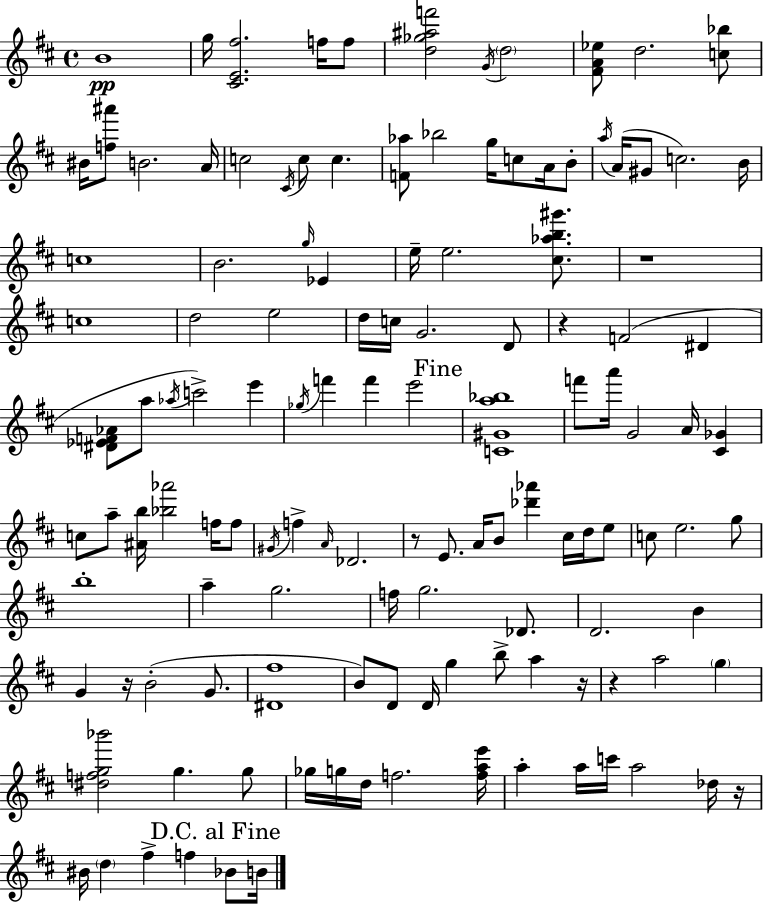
X:1
T:
M:C
L:1/8
K:D
!pp!B8 | g/2 [CEf]6 =f/2 =f | [d_g^a=f']4 {/=G/2} d4 | [FA_e] d6 [=c_b] |
^B/2 [=f^a'] =B6 =A/2 | =c4 {/^C/2} =c =c3 | [=F_a] _b4 g/2 =c =A/2 .=B | {/a/2} (A/2 ^G =c6) B/2 |
=c8 | B6 {g/2} _E2 | !tenuto!e/2 e6 [c_ab^g']3/2 | z8 |
=c8 | d4 e4 | d/2 =c/2 G6 D | z2 (=F4 ^D2 |
[^D_E=F_A] =a {/_a/2} !accent!=c'4) =e'2 | {/_g/2} =f'2 =f'2 e'4 "^Fine"| [=C^Ga_b]8 | =f' a'/2 G4 A/2 [C_G]2 |
=c !tenuto!a [^Ab]/2 [_b_a']4 =f/2 =f | {/^G/2} !accent!=f2 {A/2} _D6 | z E3/2 A/2 B [_d'_a']2 c/2 =d/2 e | =c e6 g |
.b8 | !tenuto!a2 g6 | =f/2 g6 _D3/2 | D6 B2 |
G2 z/2 (.B4 G3/2 | [^Df]8 | B) D D/2 g2 !accent!b a2 z/2 | z2 a4 g2 |
[^d=fg_b']4 g3 g | _g/2 =g/2 d/2 =f6 [=fae']/2 | .a2 a/2 =c'/2 a4 _d/2 z/2 | ^B/2 d2 !accent!f2 =f2 _B =B/2 "^D.C. al Fine"|]